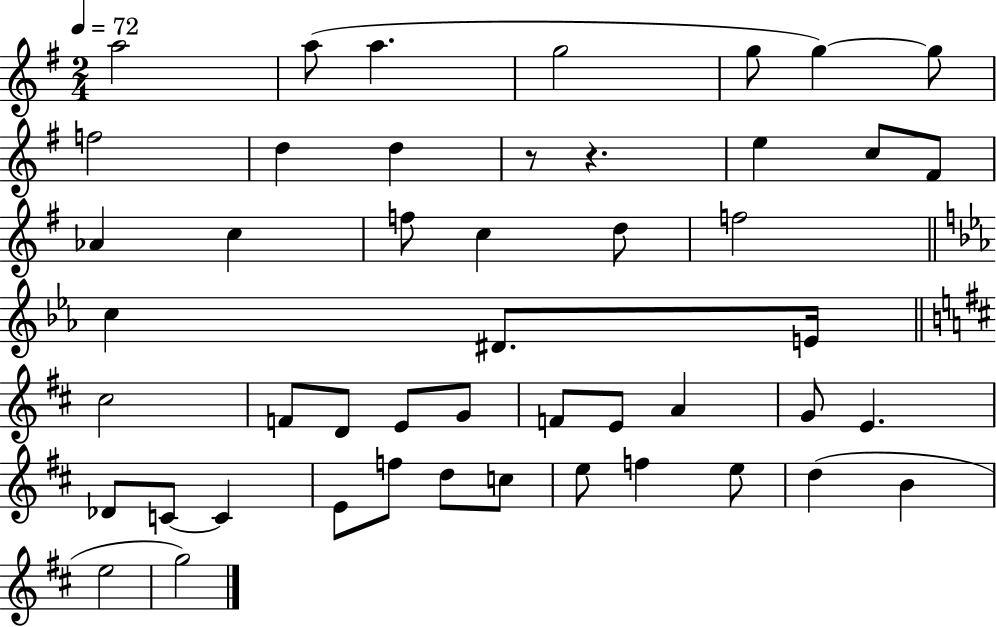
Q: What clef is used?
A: treble